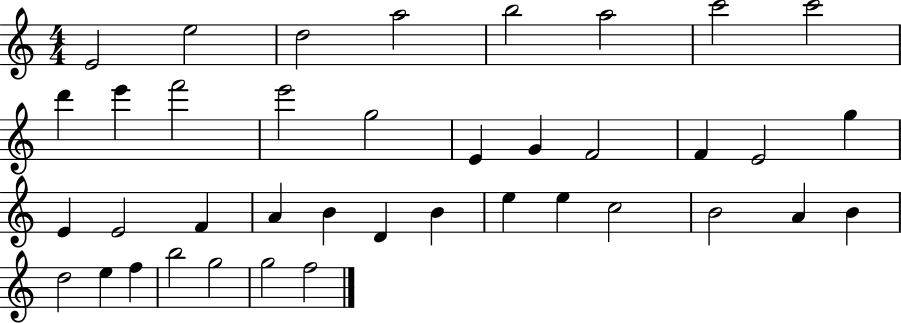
{
  \clef treble
  \numericTimeSignature
  \time 4/4
  \key c \major
  e'2 e''2 | d''2 a''2 | b''2 a''2 | c'''2 c'''2 | \break d'''4 e'''4 f'''2 | e'''2 g''2 | e'4 g'4 f'2 | f'4 e'2 g''4 | \break e'4 e'2 f'4 | a'4 b'4 d'4 b'4 | e''4 e''4 c''2 | b'2 a'4 b'4 | \break d''2 e''4 f''4 | b''2 g''2 | g''2 f''2 | \bar "|."
}